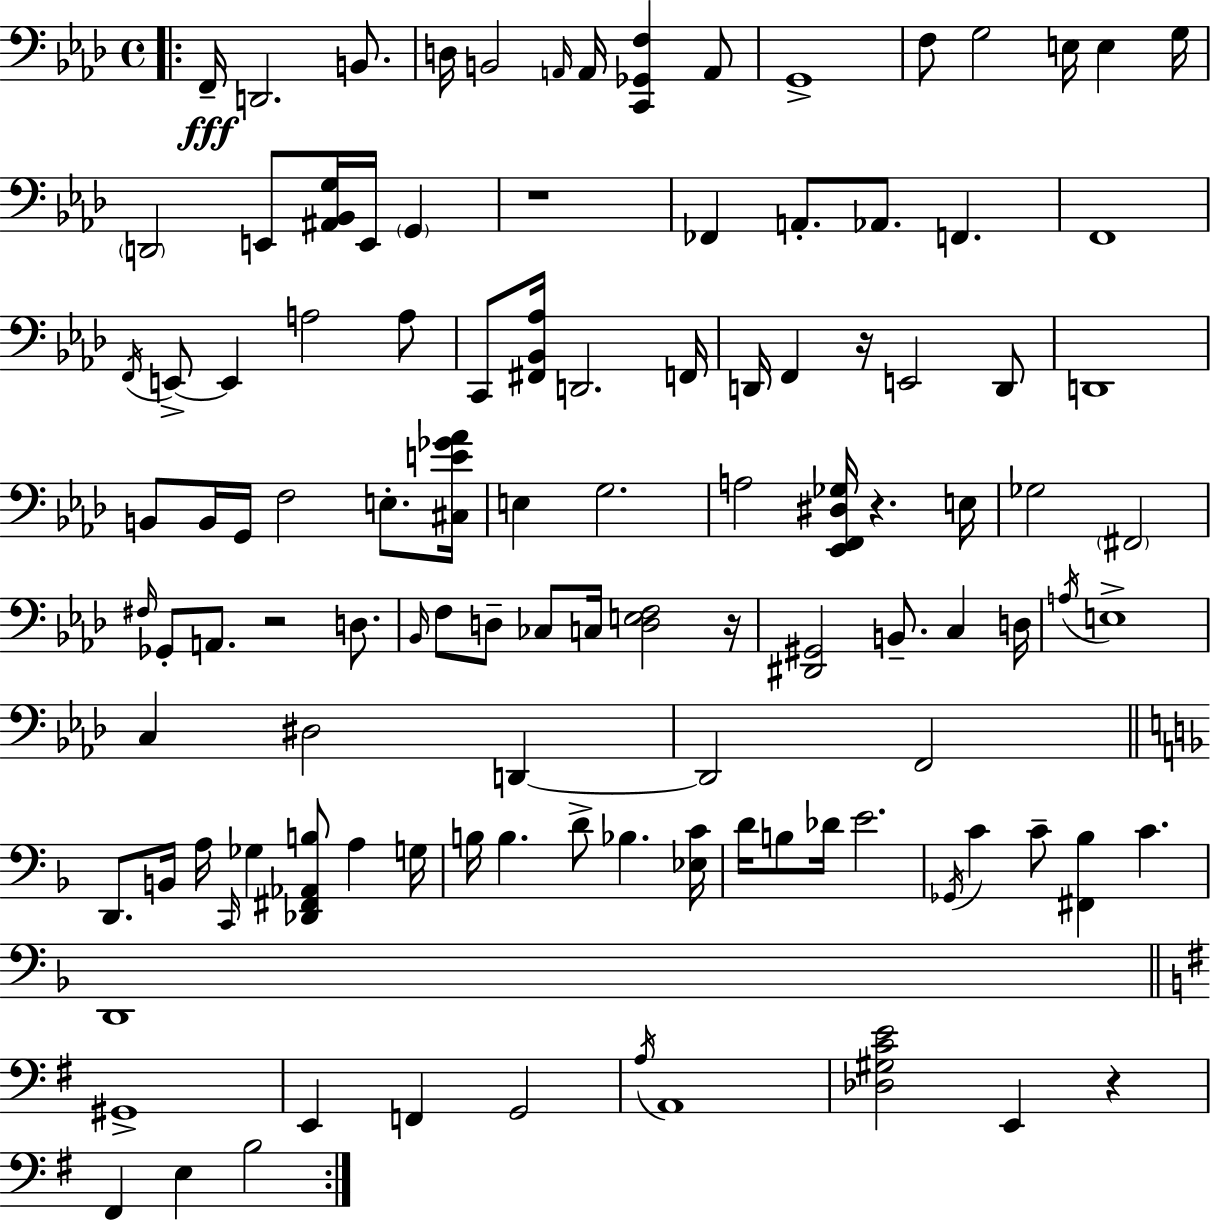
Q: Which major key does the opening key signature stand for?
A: Ab major